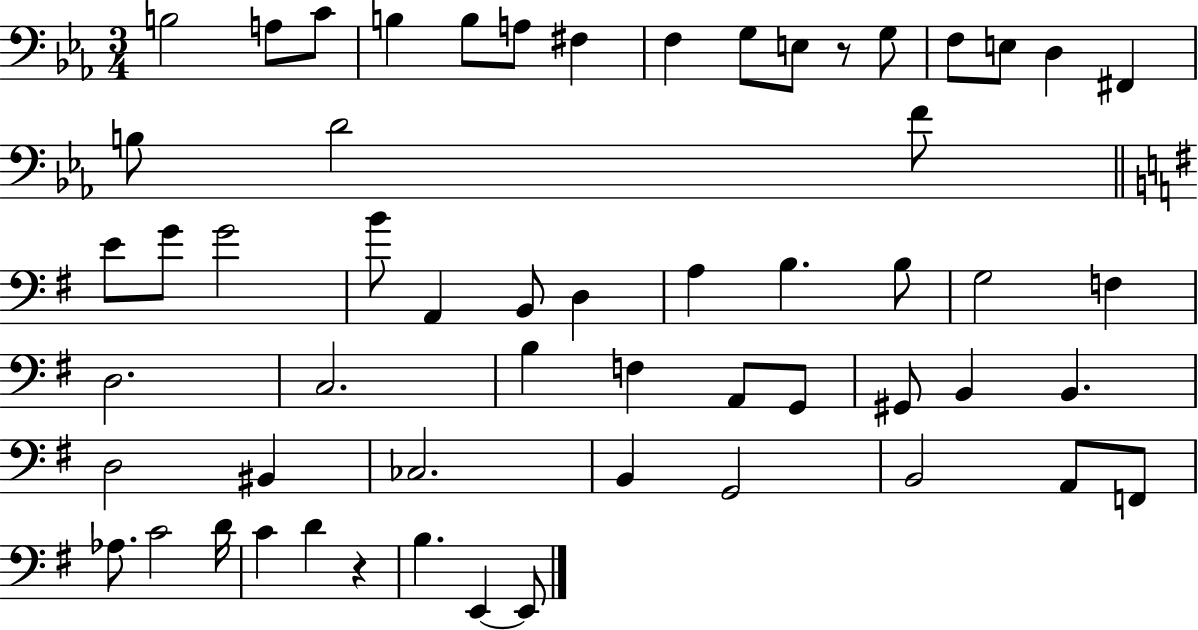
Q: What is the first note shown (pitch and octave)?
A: B3